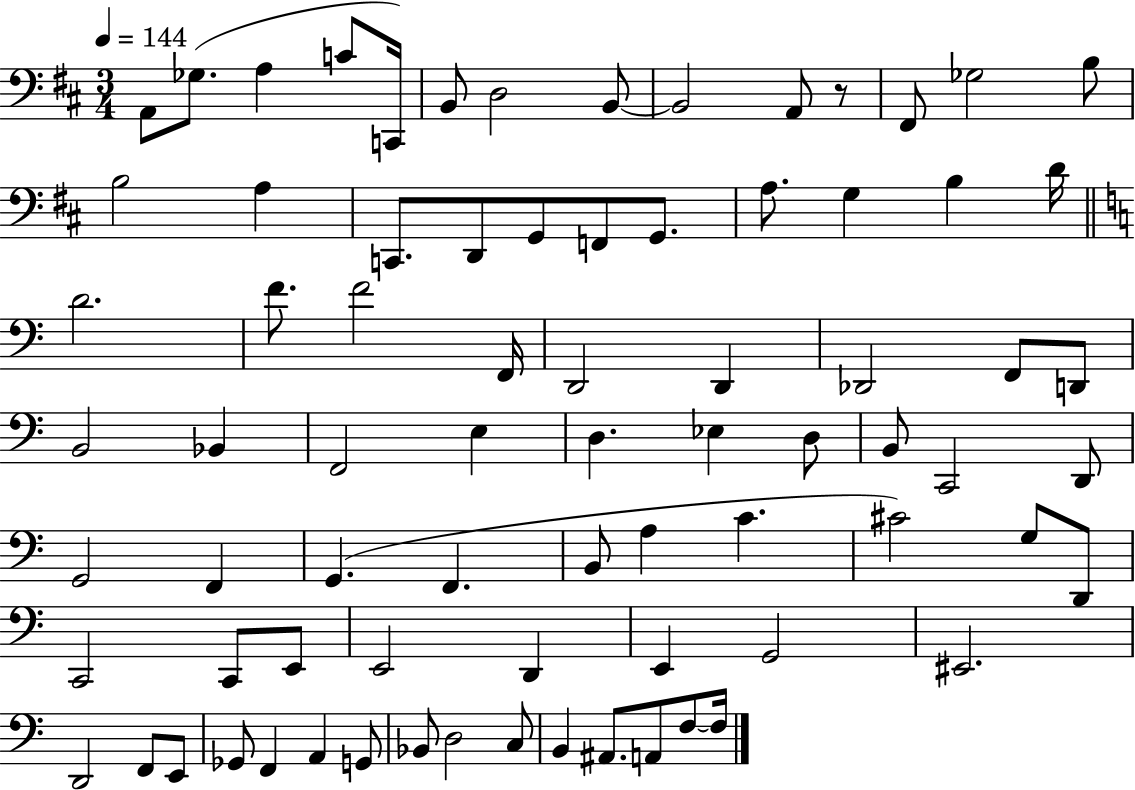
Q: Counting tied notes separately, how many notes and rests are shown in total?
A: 77